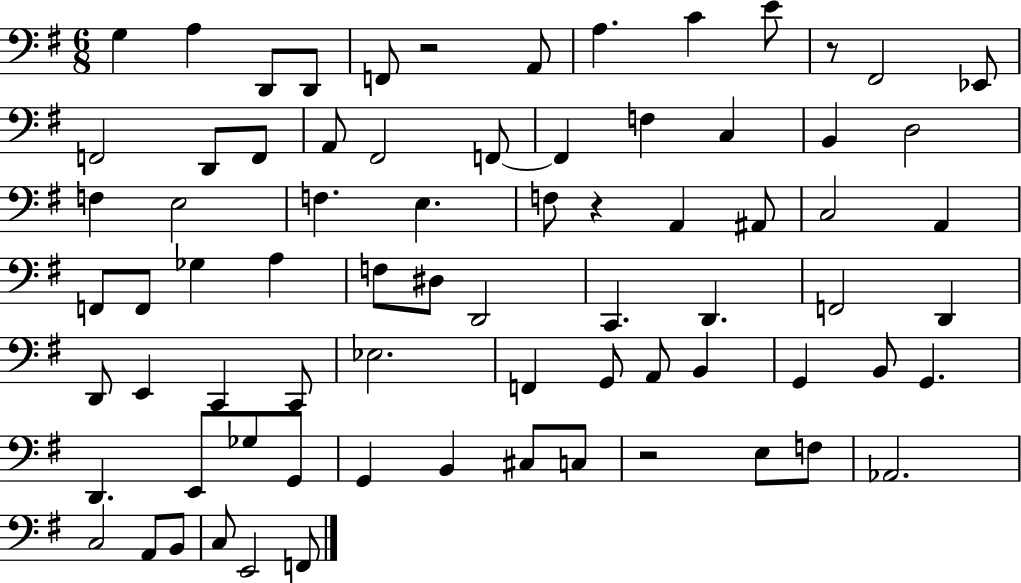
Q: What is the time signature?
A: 6/8